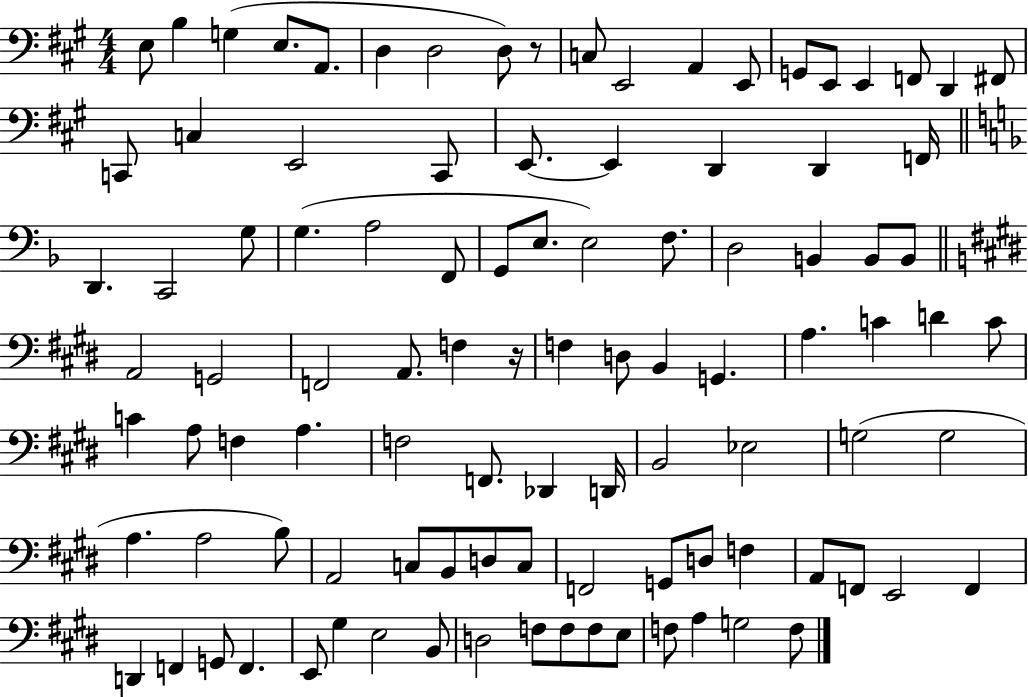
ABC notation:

X:1
T:
M:4/4
L:1/8
K:A clef=bass
E, B,2 (=G,2 E,3/2 A,,3/2 | D,2 D,4 D,) z | =C, E,,4 A,,2 E,, | =G,, E,, E,,2 =F,, D,,2 ^F,, |
=C,, =C,2 E,,4 =C,, | E,,3/2- E,,2 D,,2 D,,2 =F,,/2 ||
K:F clef=bass
D,,3 C,,4 G, | (G,3 A,4 F,, | G,, E,3/2 E,4) F,3/2 | D,4 =B,,2 =B,, =B,, ||
K:E clef=bass
A,,4 =G,,4 | =F,,4 A,,3/2 =F,2 z/2 | =F,2 =D, B,,2 =G,,3 | A,3 =C2 =D2 =C |
=C2 A, =F,2 A,3 | =F,4 =F,,3/2 _D,,2 =D,,/2 | B,,4 _E,4 | (=G,4 =G,4 |
A,3 A,4 B,) | A,,4 =C, B,, =D, =C, | =F,,4 =G,, =D, =F,2 | A,, =F,, E,,4 =F,,2 |
=D,,2 =F,,2 =G,, =F,,3 | E,, G,2 E,4 B,, | =D,4 =F, =F, =F, E, | =F, A,2 =G,4 =F, |]